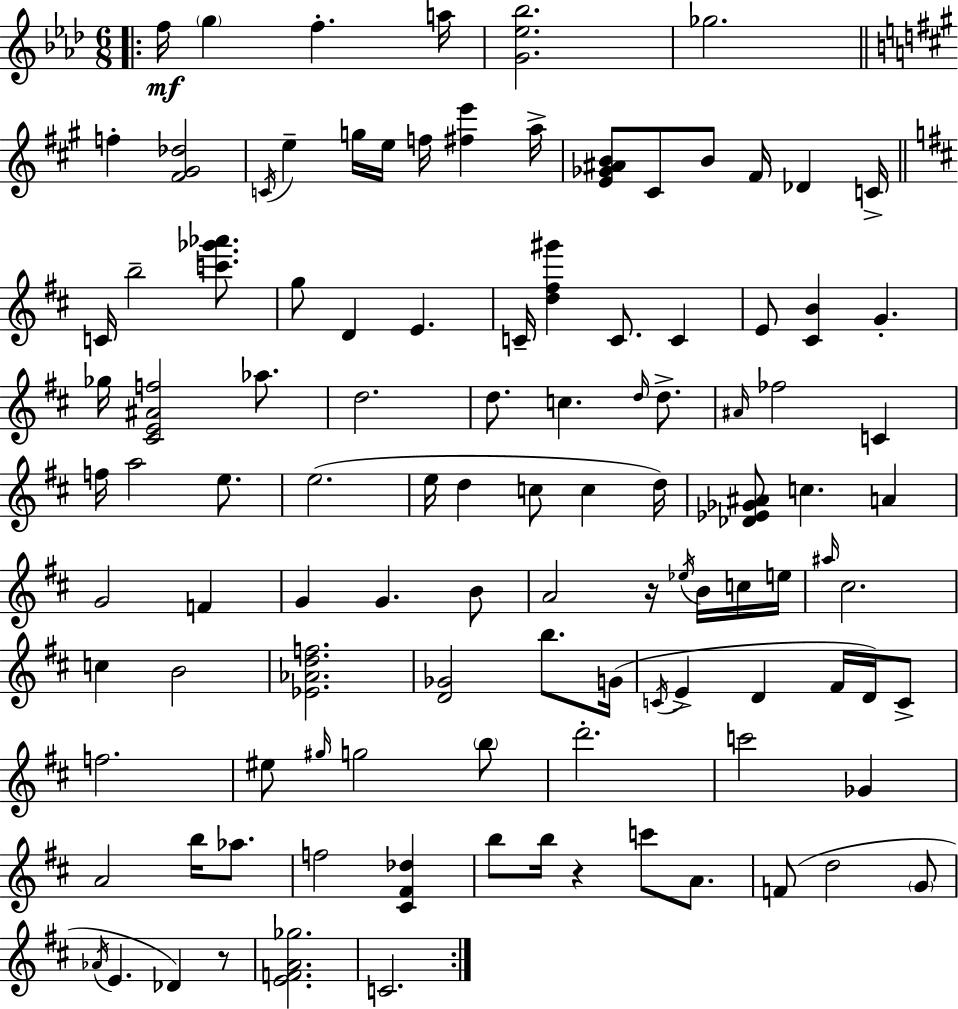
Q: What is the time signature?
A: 6/8